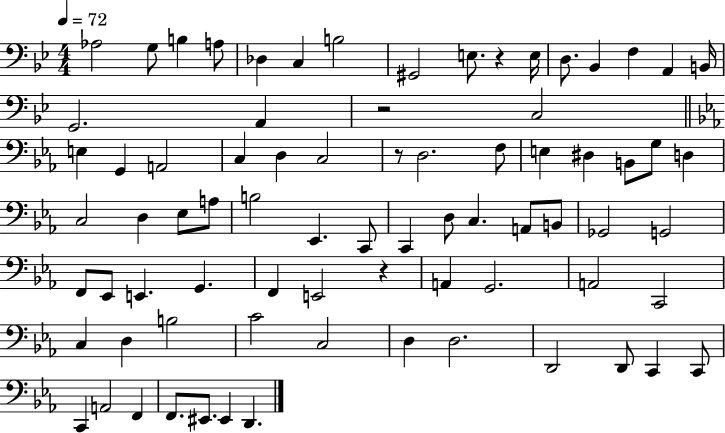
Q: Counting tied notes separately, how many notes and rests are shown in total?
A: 77